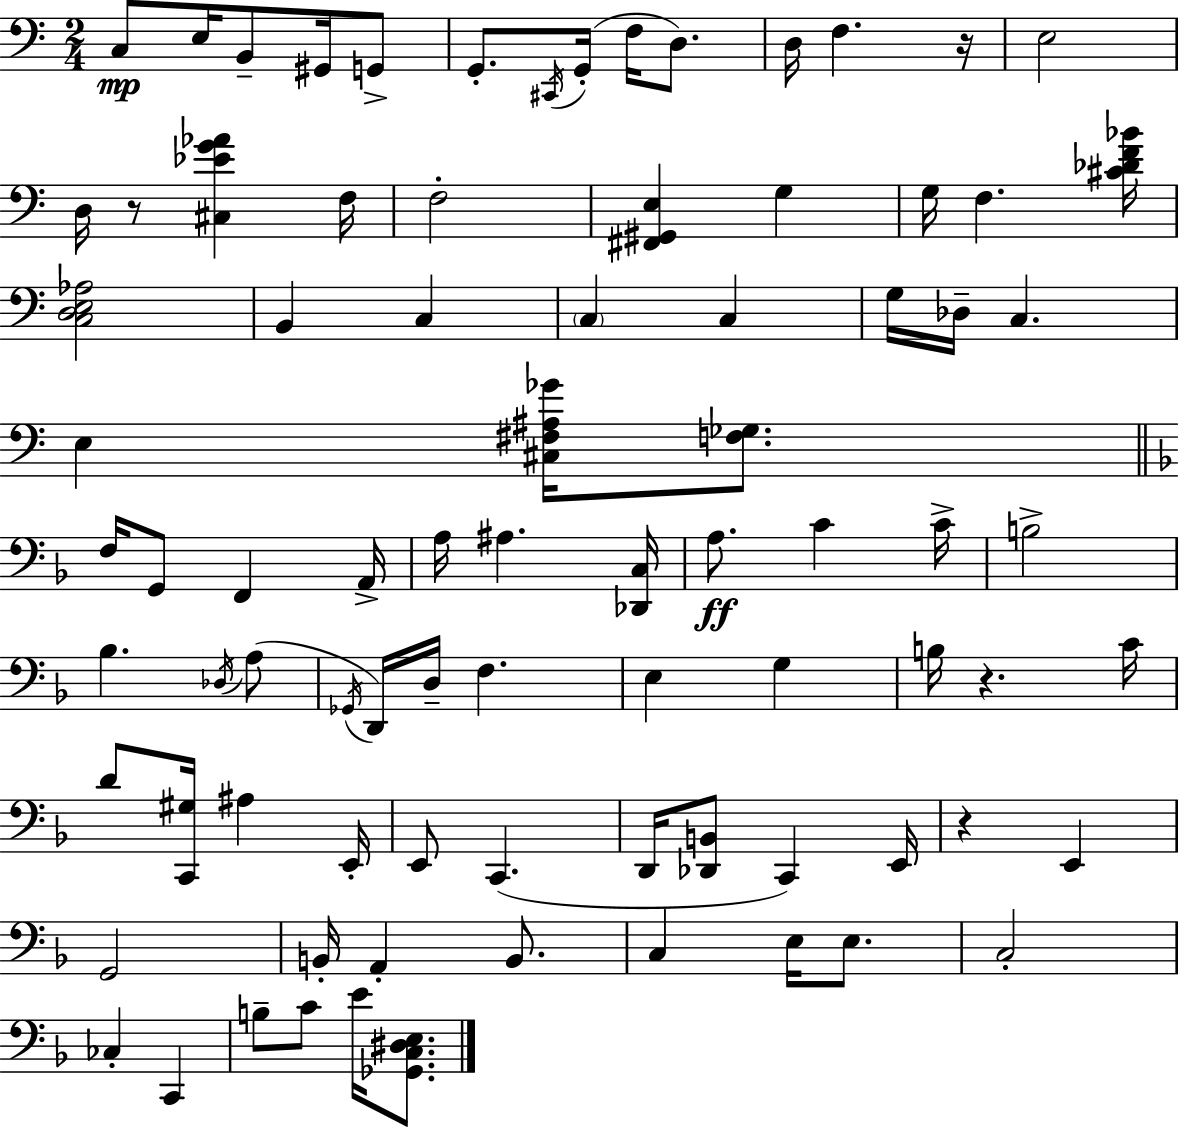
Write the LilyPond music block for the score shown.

{
  \clef bass
  \numericTimeSignature
  \time 2/4
  \key a \minor
  c8\mp e16 b,8-- gis,16 g,8-> | g,8.-. \acciaccatura { cis,16 } g,16-.( f16 d8.) | d16 f4. r16 | e2 | \break d16 r8 <cis ees' g' aes'>4 f16 | f2-. | <fis, gis, e>4 g4 | g16 f4. <cis' des' f' bes'>16 | \break <c d e aes>2 | b,4 c4 | \parenthesize c4 c4 | g16 des16-- c4. | \break e4 <cis fis ais ges'>16 <f ges>8. | \bar "||" \break \key d \minor f16 g,8 f,4 a,16-> | a16 ais4. <des, c>16 | a8.\ff c'4 c'16-> | b2-> | \break bes4. \acciaccatura { des16 }( a8 | \acciaccatura { ges,16 }) d,16 d16-- f4. | e4 g4 | b16 r4. c'16 | \break d'8 <c, gis>16 ais4 e,16-. | e,8 c,4.( | d,16 <des, b,>8 c,4) e,16 | r4 e,4 | \break g,2 | b,16-. a,4-. b,8. | c4 e16 e8. | c2-. | \break ces4-. c,4 | b8-- c'8 e'16 <ges, c dis e>8. | \bar "|."
}